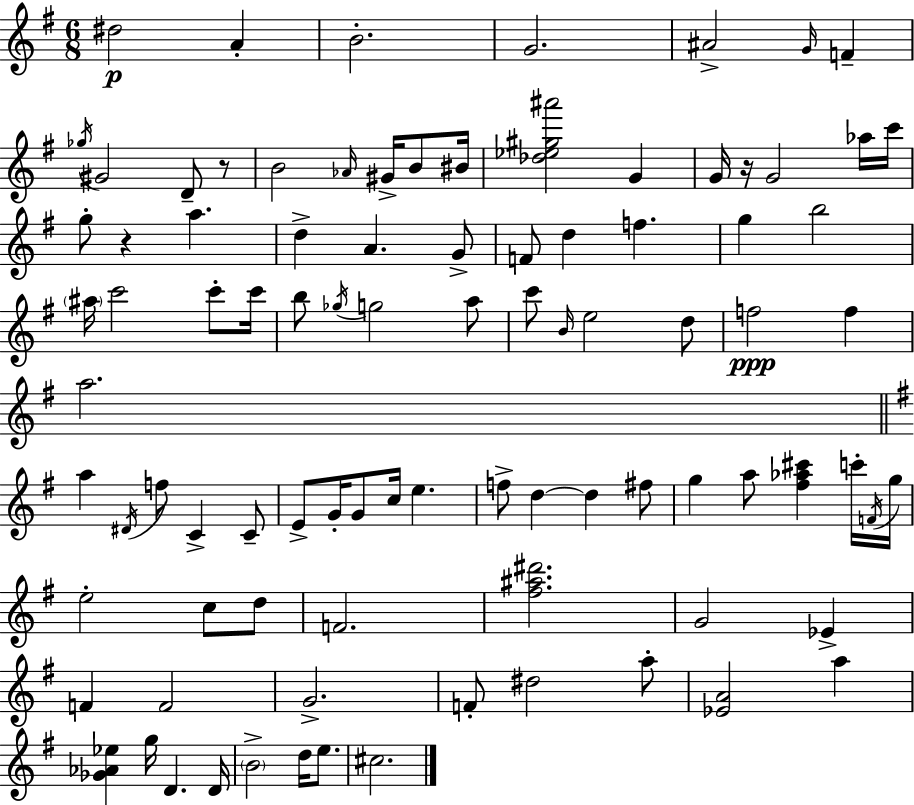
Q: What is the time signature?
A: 6/8